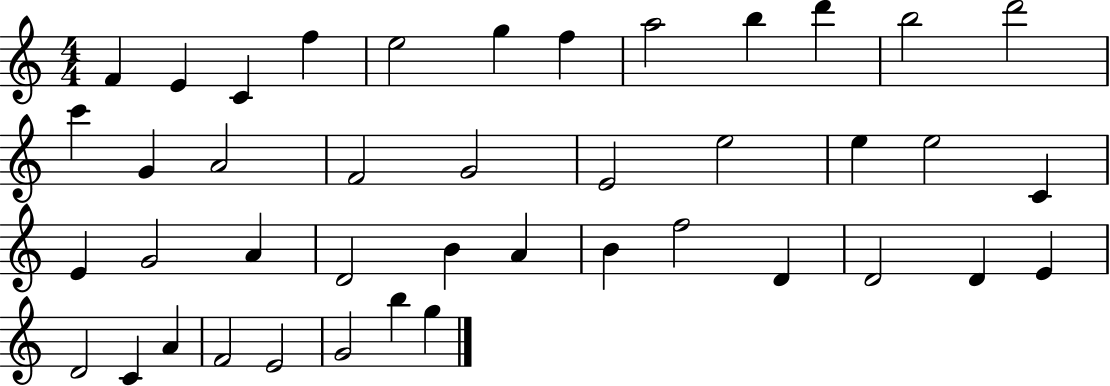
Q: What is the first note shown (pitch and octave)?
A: F4